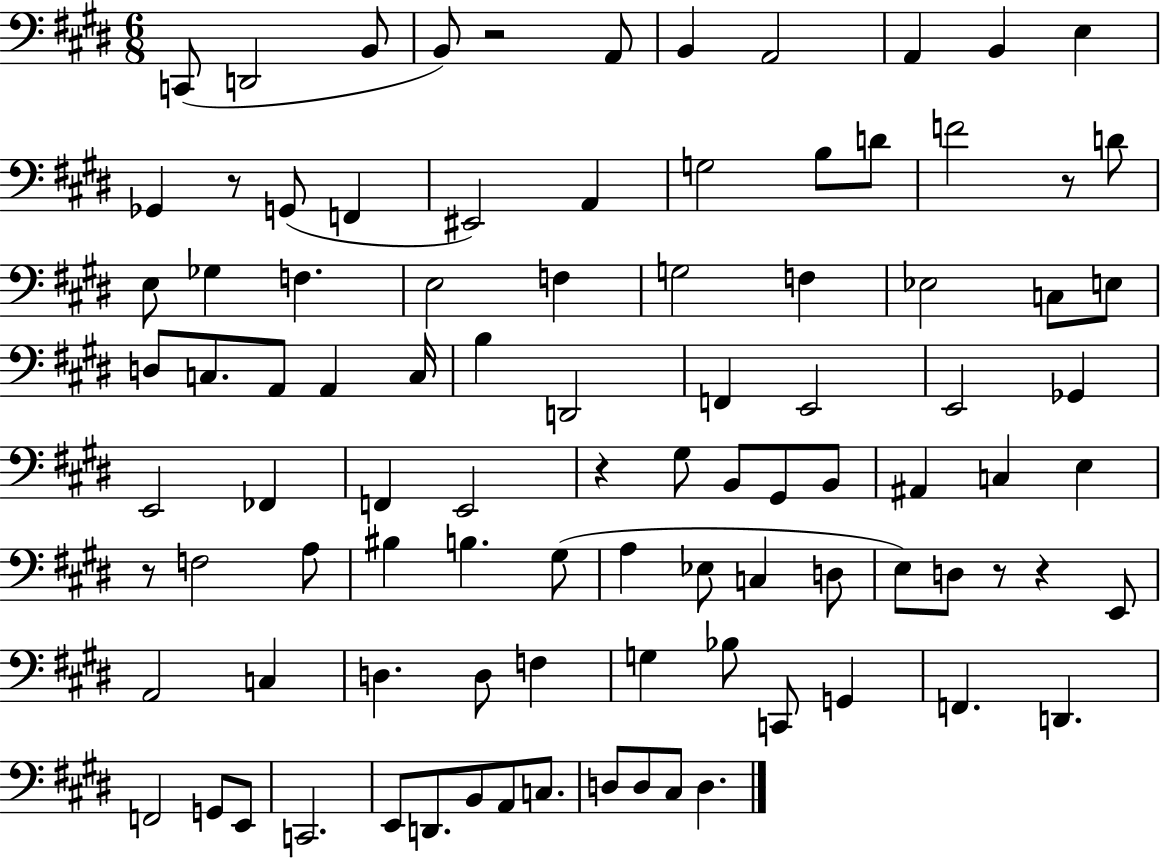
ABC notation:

X:1
T:
M:6/8
L:1/8
K:E clef=bass
(=C,, =D,,4 B,, | B,,) z4 A,, | B,,2 A,,4 | A,,2 B,,2 E,2 |
_G,,2 z (=G,, =F,,2 | ^E,,4) A,,2 | =G,4 B, =D | =F4 z =D |
E, _G,2 =F,3 | E,4 =F,2 | =G,4 =F,2 | _E,4 =C, =E, |
=D, =C,3/2 A,, A,,2 =C,/2 | B,2 =D,,4 | =F,,2 E,,4 | E,,4 _G,,2 |
E,,4 _F,,2 | =F,,2 E,,4 | z2 G, B,, G,, B,, | ^A,,2 =C,2 E,2 |
z =F,4 A, | ^B,2 =B,3 (G, | A,2 _E, =C,2 =D, | E,) =D, z z2 E,, |
A,,4 =C,2 | =D,3 =D, =F,2 | =G,2 _B, =C,, =G,,2 | =F,,3 =D,,3 |
=F,,4 =G,, E,, | =C,,6 | E,, =D,,3/2 B,, A,, =C,3/2 | =D, =D, C, =D,3 |]